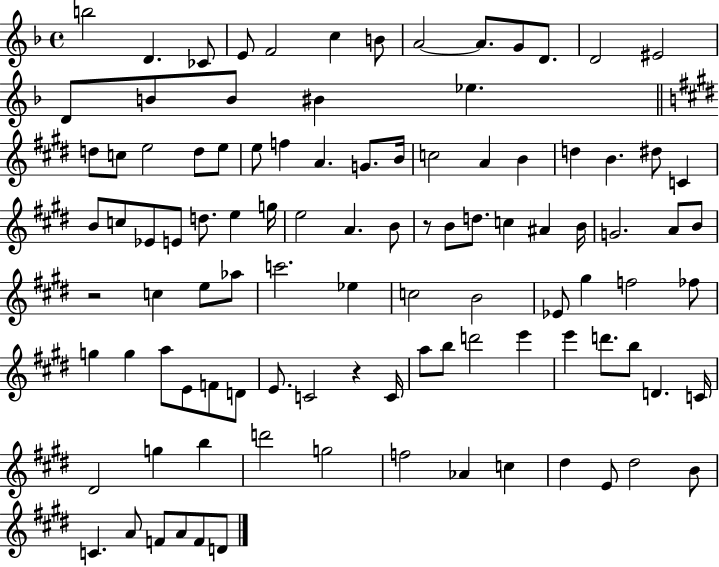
{
  \clef treble
  \time 4/4
  \defaultTimeSignature
  \key f \major
  b''2 d'4. ces'8 | e'8 f'2 c''4 b'8 | a'2~ a'8. g'8 d'8. | d'2 eis'2 | \break d'8 b'8 b'8 bis'4 ees''4. | \bar "||" \break \key e \major d''8 c''8 e''2 d''8 e''8 | e''8 f''4 a'4. g'8. b'16 | c''2 a'4 b'4 | d''4 b'4. dis''8 c'4 | \break b'8 c''8 ees'8 e'8 d''8. e''4 g''16 | e''2 a'4. b'8 | r8 b'8 d''8. c''4 ais'4 b'16 | g'2. a'8 b'8 | \break r2 c''4 e''8 aes''8 | c'''2. ees''4 | c''2 b'2 | ees'8 gis''4 f''2 fes''8 | \break g''4 g''4 a''8 e'8 f'8 d'8 | e'8. c'2 r4 c'16 | a''8 b''8 d'''2 e'''4 | e'''4 d'''8. b''8 d'4. c'16 | \break dis'2 g''4 b''4 | d'''2 g''2 | f''2 aes'4 c''4 | dis''4 e'8 dis''2 b'8 | \break c'4. a'8 f'8 a'8 f'8 d'8 | \bar "|."
}